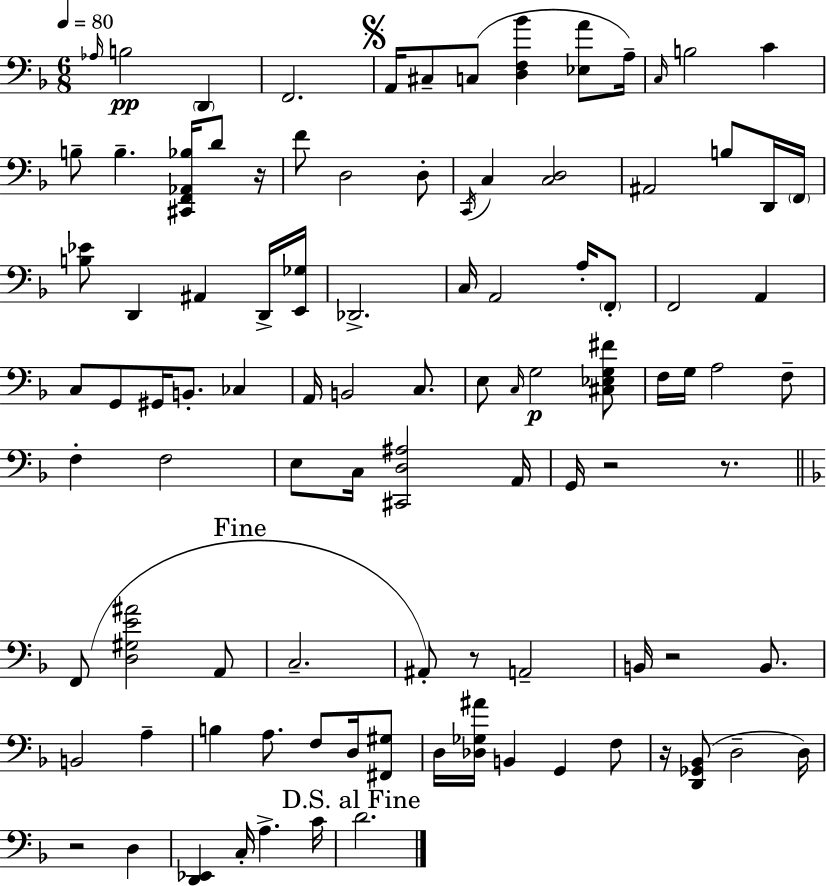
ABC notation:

X:1
T:
M:6/8
L:1/8
Q:1/4=80
K:Dm clef=bass
{_A,/2} !pp!=B,4 D,,2 | F,,6 !segno!| A,,/2 !tenuto!^C, (=C, [D,F,B]2 [_E,A] !tenuto!A,/2) | {C,/2} =B,4 C2 |
!tenuto!=B, !tenuto!=B,3 [^C,,F,,_A,,_B,]/2 D z/2 | F D,4 .D, | {/C,,/2} C,2 [C,D,]4 | ^A,,4 =B, D,,/2 F,,/2 |
[=B,_E] D,,2 ^A,,2 !accent!D,,/2 [=E,,_G,]/2 | !accent!_D,,6 | C,/2 A,,4 .A,/2 .F,, | F,,4 A,,2 |
C, G,, ^G,,/2 .=B,,3/2 _C,2 | A,,/2 =B,,4 C,3/2 | E, {C,/2} !p!G,4 [^C,_E,G,^F] | F,/2 G,/2 A,4 !tenuto!F, |
.F,2 F,4 | E, C,/2 [^C,,D,^A,]4 =A,,/2 | G,,/2 z4 z3/2 ||
K:F clef=bass
(F,, [D,^G,E^A]4 =A,, "^Fine"| !tenuto!C,6 | .^A,,) z !tenuto!=A,,4 | =B,,/2 z4 =B,,3/2 |
=B,,4 !tenuto!A,2 | =B,2 A,3/2 F, D,/2 [^F,,^G,] | D,/2 [_D,_G,^A]/2 =B,,2 =G,,2 F, | z/2 ([D,,_G,,B,,] !tenuto!D,4 D,/2) |
z4 D,2 | [D,,_E,,]2 .C,/2 !accent!A,3 C/2 | D6 "^D.S. al Fine"|]